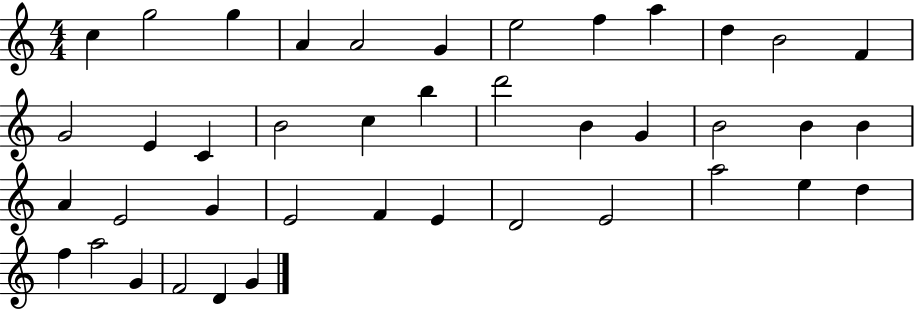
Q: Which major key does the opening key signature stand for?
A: C major